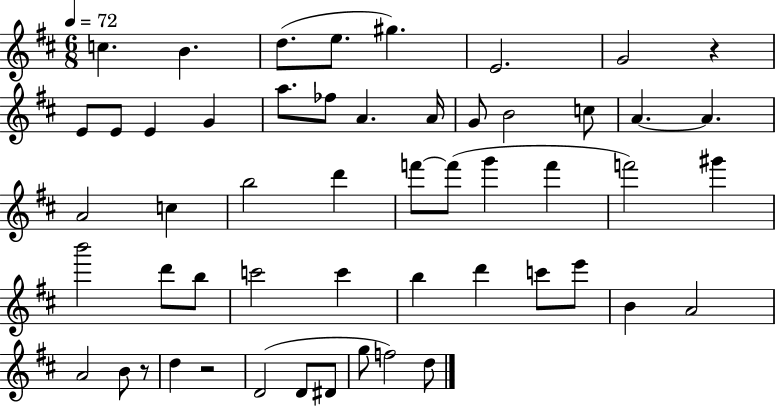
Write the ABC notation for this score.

X:1
T:
M:6/8
L:1/8
Q:1/4=72
K:D
=c3 B3 | (d3/2 e3/2 ^g3) | E6 | G4 z2 |
E E E2 G2 | a3/2 _f A3 A/2 | G B4 =c | A3- A3 |
A4 =c2 | b4 d'2 | =f'- (=f' g'2 =f'2 | =f'4) ^g'2 |
b'4 d' b | =c'4 =c'2 | b2 d'2 =c' e' | B2 A4 |
A4 B z | d2 z4 | (D4 D ^D | g =f4) d |]